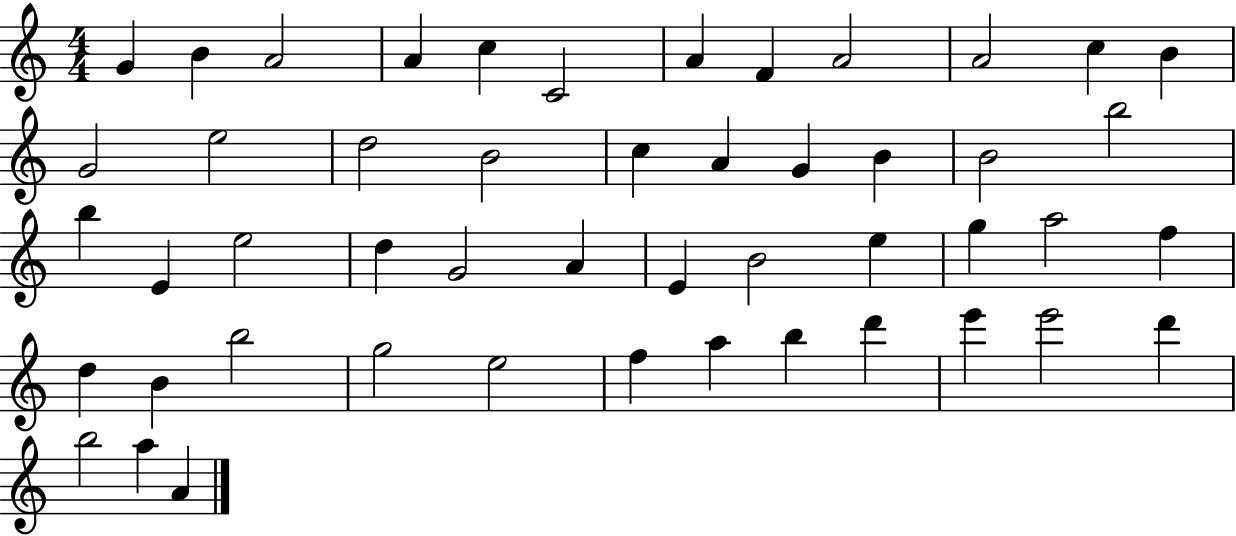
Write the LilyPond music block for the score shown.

{
  \clef treble
  \numericTimeSignature
  \time 4/4
  \key c \major
  g'4 b'4 a'2 | a'4 c''4 c'2 | a'4 f'4 a'2 | a'2 c''4 b'4 | \break g'2 e''2 | d''2 b'2 | c''4 a'4 g'4 b'4 | b'2 b''2 | \break b''4 e'4 e''2 | d''4 g'2 a'4 | e'4 b'2 e''4 | g''4 a''2 f''4 | \break d''4 b'4 b''2 | g''2 e''2 | f''4 a''4 b''4 d'''4 | e'''4 e'''2 d'''4 | \break b''2 a''4 a'4 | \bar "|."
}